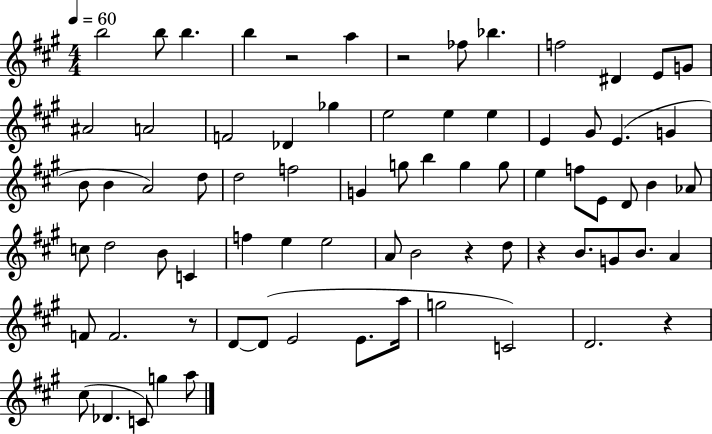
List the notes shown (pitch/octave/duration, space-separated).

B5/h B5/e B5/q. B5/q R/h A5/q R/h Fb5/e Bb5/q. F5/h D#4/q E4/e G4/e A#4/h A4/h F4/h Db4/q Gb5/q E5/h E5/q E5/q E4/q G#4/e E4/q. G4/q B4/e B4/q A4/h D5/e D5/h F5/h G4/q G5/e B5/q G5/q G5/e E5/q F5/e E4/e D4/e B4/q Ab4/e C5/e D5/h B4/e C4/q F5/q E5/q E5/h A4/e B4/h R/q D5/e R/q B4/e. G4/e B4/e. A4/q F4/e F4/h. R/e D4/e D4/e E4/h E4/e. A5/s G5/h C4/h D4/h. R/q C#5/e Db4/q. C4/e G5/q A5/e